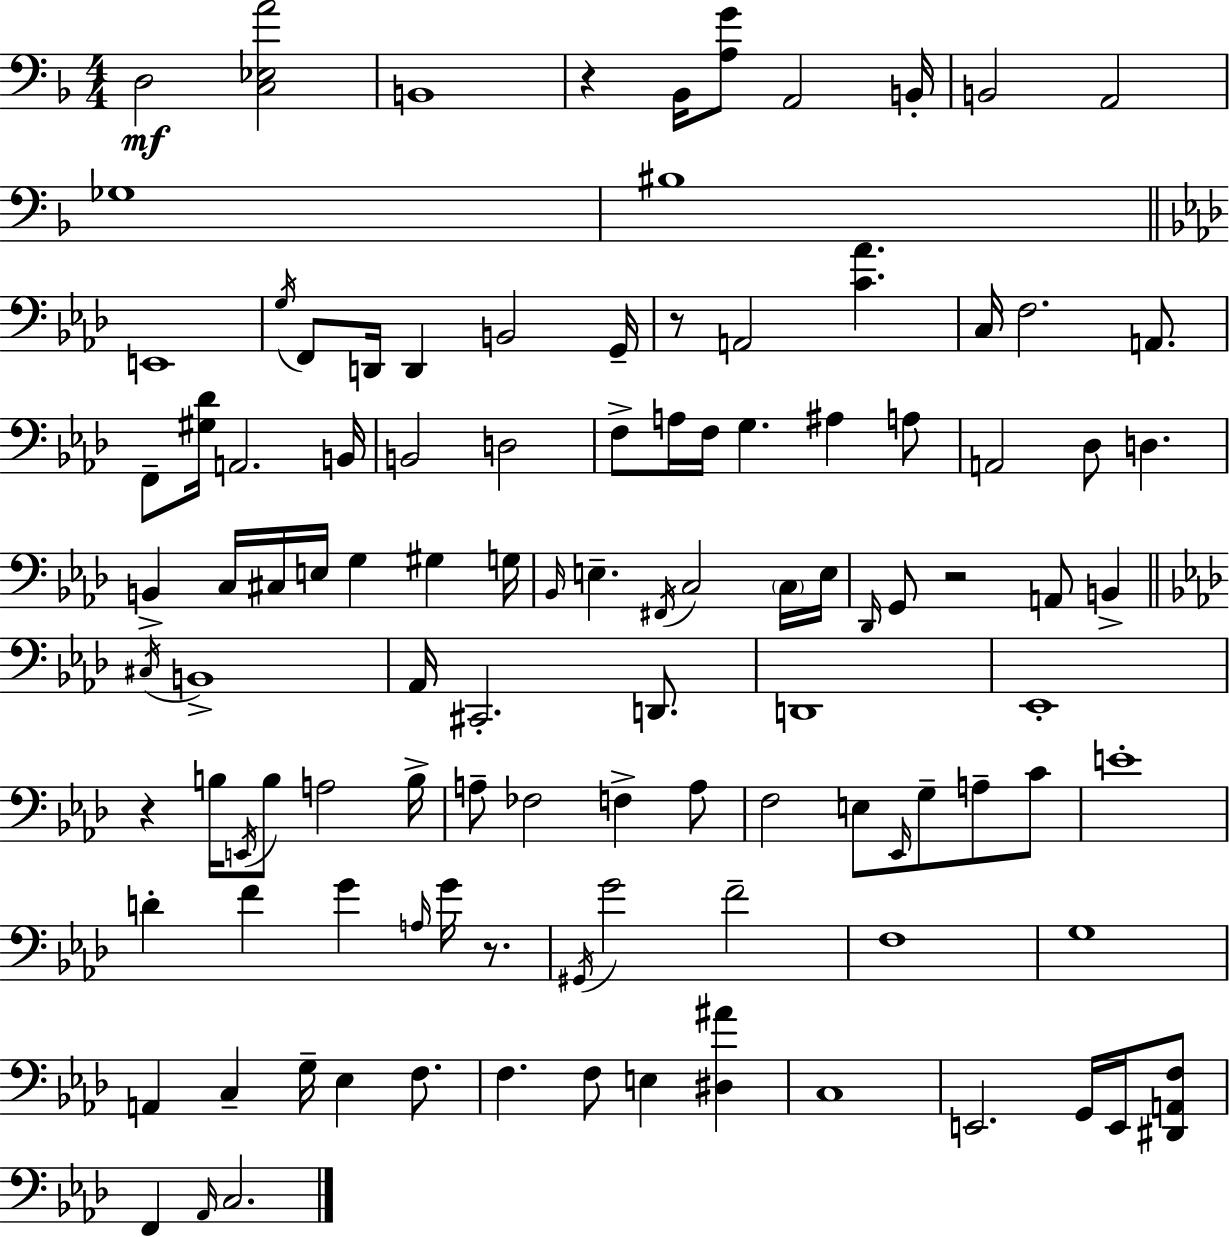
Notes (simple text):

D3/h [C3,Eb3,A4]/h B2/w R/q Bb2/s [A3,G4]/e A2/h B2/s B2/h A2/h Gb3/w B#3/w E2/w {G3/s} F2/e D2/s D2/q B2/h G2/s R/e A2/h [C4,Ab4]/q. C3/s F3/h. A2/e. F2/e [G#3,Db4]/s A2/h. B2/s B2/h D3/h F3/e A3/s F3/s G3/q. A#3/q A3/e A2/h Db3/e D3/q. B2/q C3/s C#3/s E3/s G3/q G#3/q G3/s {Bb2/s} E3/q. {F#2/s} C3/h C3/s E3/s {Db2/s} G2/e R/h A2/e B2/q {C#3/s} B2/w Ab2/s C#2/h. D2/e. D2/w Eb2/w R/q B3/s {E2/s} B3/e A3/h B3/s A3/e Fb3/h F3/q A3/e F3/h E3/e {Eb2/s} G3/e A3/e C4/e E4/w D4/q F4/q G4/q {A3/s} G4/s R/e. {G#2/s} G4/h F4/h F3/w G3/w A2/q C3/q G3/s Eb3/q F3/e. F3/q. F3/e E3/q [D#3,A#4]/q C3/w E2/h. G2/s E2/s [D#2,A2,F3]/e F2/q {Ab2/s} C3/h.